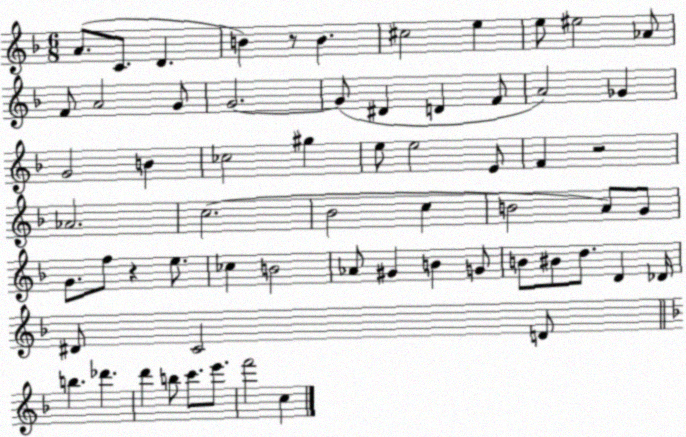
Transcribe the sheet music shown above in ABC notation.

X:1
T:
M:6/8
L:1/8
K:F
(A3/2 C3/2 D3 | =B2) z =B3 | ^c4 e2 | e ^e4 _A |
F A4 G | G6- | (G ^D2 =D2 F | A4) _G2 |
G4 =B2 | _c4 ^g2 | e e4 E | F2 z4 |
_A6 | (c6 | B4 c2 | =B4 A) G |
G3/2 f z2 e3/2 | _c2 =B4 | _A ^G2 =B2 =G | =B ^B d3/2 D2 _D/2 |
^D C4 =D ||
K:F
=b3 _d'3 | d'2 =b c'3/2 e'3/2 | f'4 c2 |]